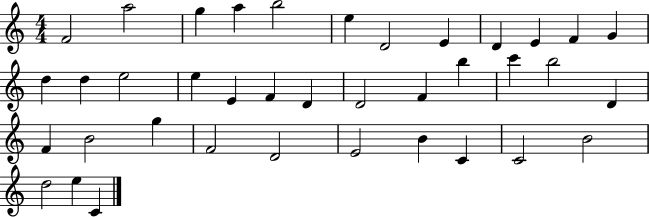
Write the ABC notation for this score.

X:1
T:
M:4/4
L:1/8
K:C
F4 a4 | g2 a2 b4 | e2 D4 E2 | D2 E2 F2 G2 |
d2 d2 e4 | e2 E2 F2 D2 | D4 F2 b2 | c'2 b4 D2 |
F2 B4 g2 | F4 D4 | E4 B2 C2 | C4 B4 |
d4 e2 C2 |]